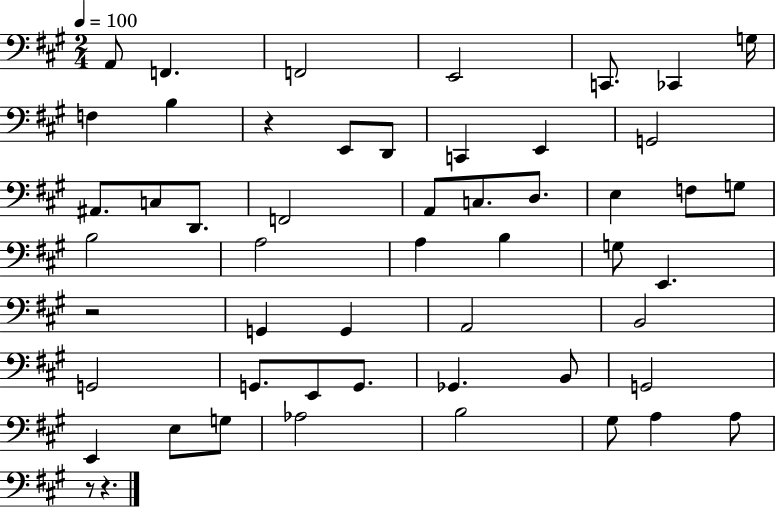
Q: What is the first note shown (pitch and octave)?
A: A2